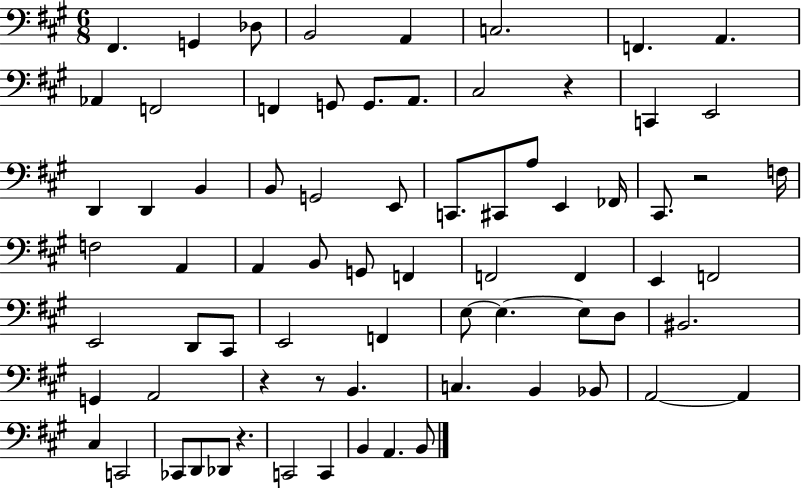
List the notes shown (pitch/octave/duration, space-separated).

F#2/q. G2/q Db3/e B2/h A2/q C3/h. F2/q. A2/q. Ab2/q F2/h F2/q G2/e G2/e. A2/e. C#3/h R/q C2/q E2/h D2/q D2/q B2/q B2/e G2/h E2/e C2/e. C#2/e A3/e E2/q Fb2/s C#2/e. R/h F3/s F3/h A2/q A2/q B2/e G2/e F2/q F2/h F2/q E2/q F2/h E2/h D2/e C#2/e E2/h F2/q E3/e E3/q. E3/e D3/e B#2/h. G2/q A2/h R/q R/e B2/q. C3/q. B2/q Bb2/e A2/h A2/q C#3/q C2/h Cb2/e D2/e Db2/e R/q. C2/h C2/q B2/q A2/q. B2/e